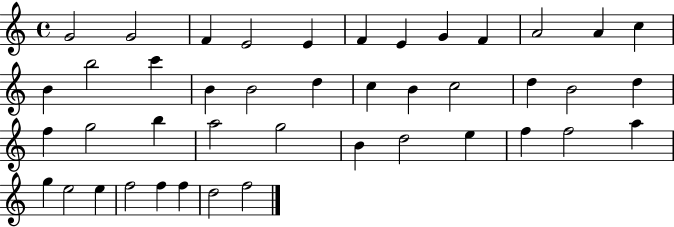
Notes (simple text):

G4/h G4/h F4/q E4/h E4/q F4/q E4/q G4/q F4/q A4/h A4/q C5/q B4/q B5/h C6/q B4/q B4/h D5/q C5/q B4/q C5/h D5/q B4/h D5/q F5/q G5/h B5/q A5/h G5/h B4/q D5/h E5/q F5/q F5/h A5/q G5/q E5/h E5/q F5/h F5/q F5/q D5/h F5/h